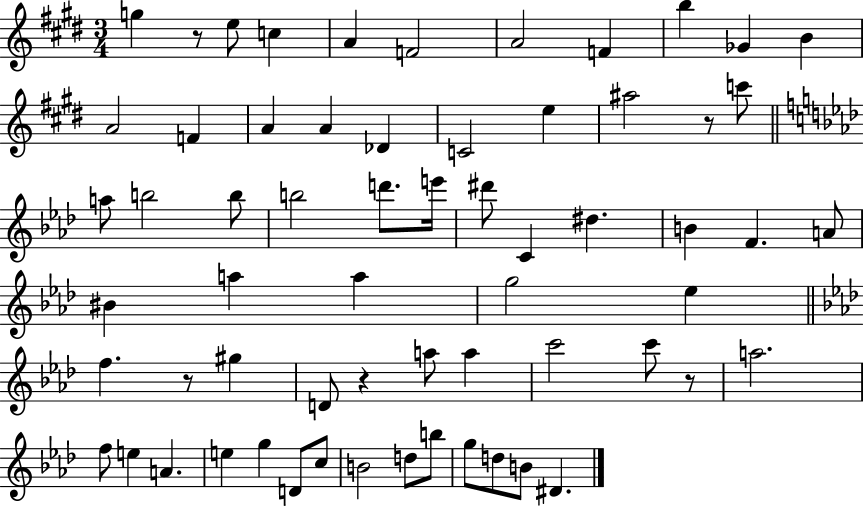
G5/q R/e E5/e C5/q A4/q F4/h A4/h F4/q B5/q Gb4/q B4/q A4/h F4/q A4/q A4/q Db4/q C4/h E5/q A#5/h R/e C6/e A5/e B5/h B5/e B5/h D6/e. E6/s D#6/e C4/q D#5/q. B4/q F4/q. A4/e B#4/q A5/q A5/q G5/h Eb5/q F5/q. R/e G#5/q D4/e R/q A5/e A5/q C6/h C6/e R/e A5/h. F5/e E5/q A4/q. E5/q G5/q D4/e C5/e B4/h D5/e B5/e G5/e D5/e B4/e D#4/q.